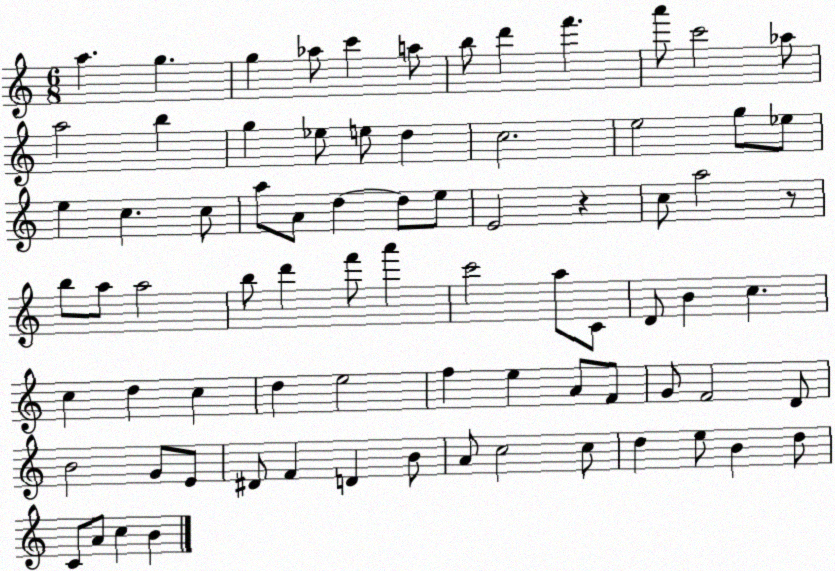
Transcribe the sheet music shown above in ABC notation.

X:1
T:
M:6/8
L:1/8
K:C
a3 g3 | g2 _a c'2 =a | b d'2 f'3 | a' c'4 _a |
a4 b2 | g2 _e =e d2 | c6 | e4 g _e |
e2 c3 c | a A d2- d e | E4 z2 | c a4 z |
b a a4 | b d'2 f' a'2 | c'4 a C | D B2 c3 |
c2 d2 c2 | d2 e4 | f2 e2 A F | G F4 D |
B4 G E | ^D F2 =D2 B | A c4 c | d2 e B2 d |
C A c2 B2 |]